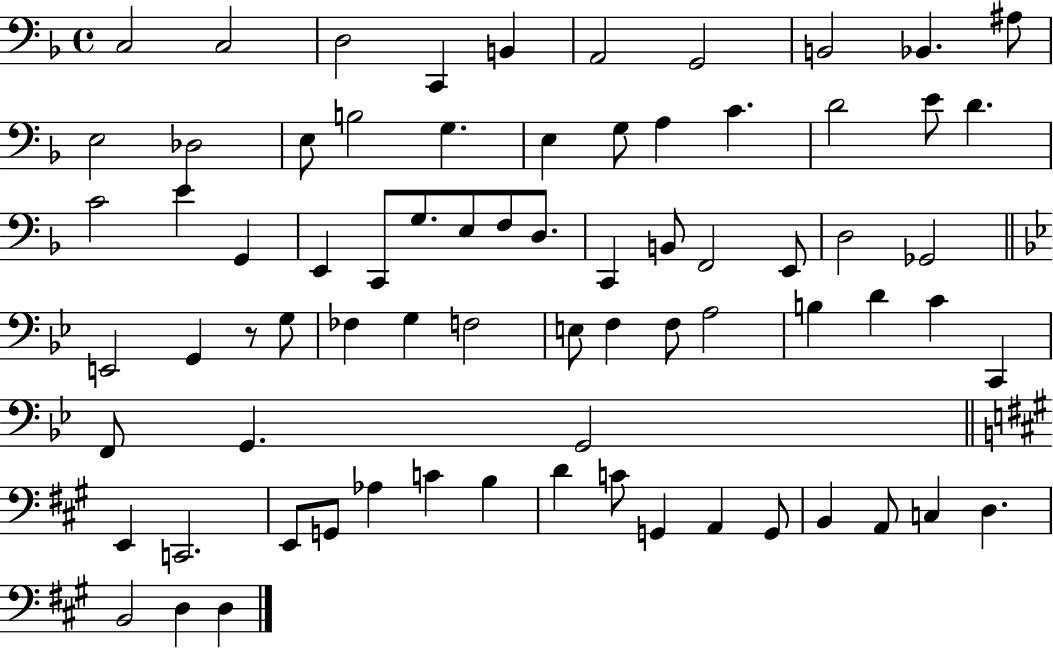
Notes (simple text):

C3/h C3/h D3/h C2/q B2/q A2/h G2/h B2/h Bb2/q. A#3/e E3/h Db3/h E3/e B3/h G3/q. E3/q G3/e A3/q C4/q. D4/h E4/e D4/q. C4/h E4/q G2/q E2/q C2/e G3/e. E3/e F3/e D3/e. C2/q B2/e F2/h E2/e D3/h Gb2/h E2/h G2/q R/e G3/e Fb3/q G3/q F3/h E3/e F3/q F3/e A3/h B3/q D4/q C4/q C2/q F2/e G2/q. G2/h E2/q C2/h. E2/e G2/e Ab3/q C4/q B3/q D4/q C4/e G2/q A2/q G2/e B2/q A2/e C3/q D3/q. B2/h D3/q D3/q